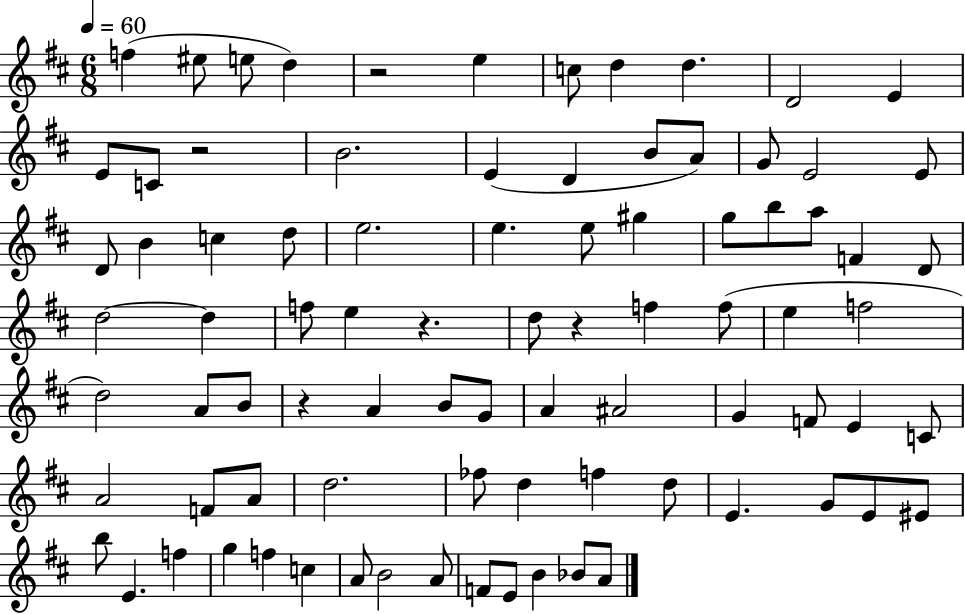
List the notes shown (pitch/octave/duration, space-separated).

F5/q E#5/e E5/e D5/q R/h E5/q C5/e D5/q D5/q. D4/h E4/q E4/e C4/e R/h B4/h. E4/q D4/q B4/e A4/e G4/e E4/h E4/e D4/e B4/q C5/q D5/e E5/h. E5/q. E5/e G#5/q G5/e B5/e A5/e F4/q D4/e D5/h D5/q F5/e E5/q R/q. D5/e R/q F5/q F5/e E5/q F5/h D5/h A4/e B4/e R/q A4/q B4/e G4/e A4/q A#4/h G4/q F4/e E4/q C4/e A4/h F4/e A4/e D5/h. Fb5/e D5/q F5/q D5/e E4/q. G4/e E4/e E#4/e B5/e E4/q. F5/q G5/q F5/q C5/q A4/e B4/h A4/e F4/e E4/e B4/q Bb4/e A4/e